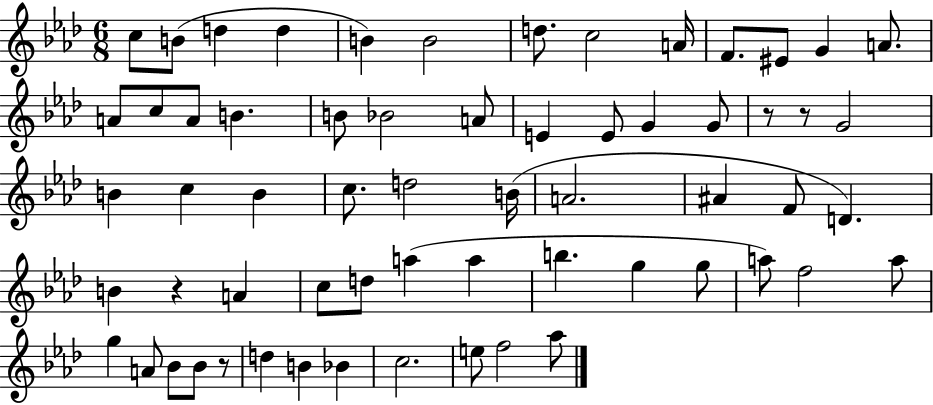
C5/e B4/e D5/q D5/q B4/q B4/h D5/e. C5/h A4/s F4/e. E#4/e G4/q A4/e. A4/e C5/e A4/e B4/q. B4/e Bb4/h A4/e E4/q E4/e G4/q G4/e R/e R/e G4/h B4/q C5/q B4/q C5/e. D5/h B4/s A4/h. A#4/q F4/e D4/q. B4/q R/q A4/q C5/e D5/e A5/q A5/q B5/q. G5/q G5/e A5/e F5/h A5/e G5/q A4/e Bb4/e Bb4/e R/e D5/q B4/q Bb4/q C5/h. E5/e F5/h Ab5/e